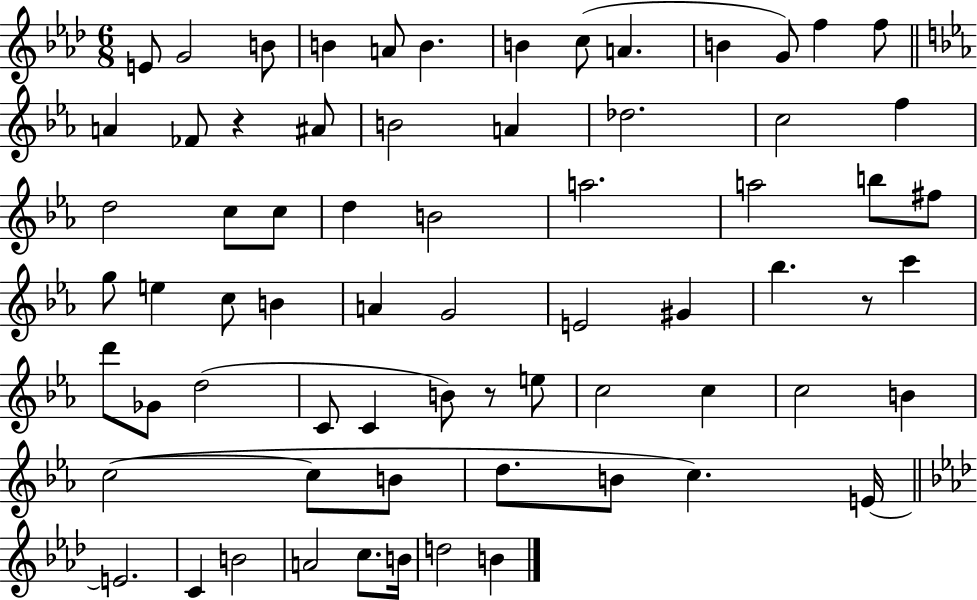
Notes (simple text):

E4/e G4/h B4/e B4/q A4/e B4/q. B4/q C5/e A4/q. B4/q G4/e F5/q F5/e A4/q Fb4/e R/q A#4/e B4/h A4/q Db5/h. C5/h F5/q D5/h C5/e C5/e D5/q B4/h A5/h. A5/h B5/e F#5/e G5/e E5/q C5/e B4/q A4/q G4/h E4/h G#4/q Bb5/q. R/e C6/q D6/e Gb4/e D5/h C4/e C4/q B4/e R/e E5/e C5/h C5/q C5/h B4/q C5/h C5/e B4/e D5/e. B4/e C5/q. E4/s E4/h. C4/q B4/h A4/h C5/e. B4/s D5/h B4/q